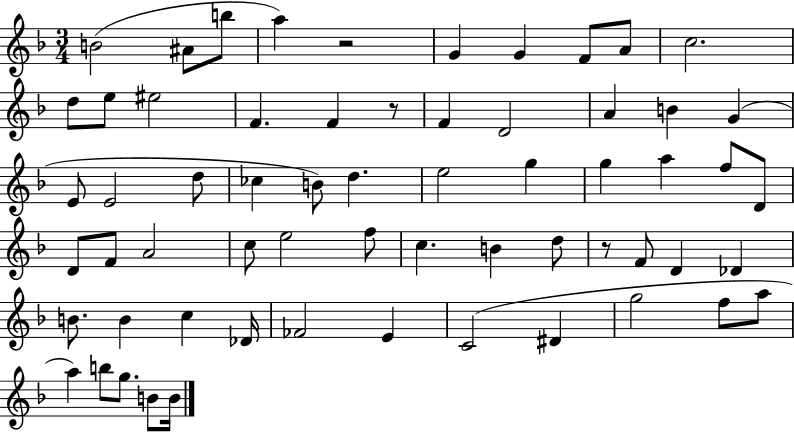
X:1
T:
M:3/4
L:1/8
K:F
(=B4 ^A =b | a2) z4 | G2 G2 F A | c6 |
d e ^e4 | F3 F2 z | F2 D4 | A2 =B2 (G2 |
E E4 d | _c2 =B) d3 | e4 g2 | g2 a2 f D |
D F A4 | c e4 f | c3 =B2 d | z F D2 _D2 |
=B3/2 =B2 c2 _D/2 | _F4 E2 | (C4 ^D2 | g4 f a |
a2) =b g3/2 =B =B/2 |]